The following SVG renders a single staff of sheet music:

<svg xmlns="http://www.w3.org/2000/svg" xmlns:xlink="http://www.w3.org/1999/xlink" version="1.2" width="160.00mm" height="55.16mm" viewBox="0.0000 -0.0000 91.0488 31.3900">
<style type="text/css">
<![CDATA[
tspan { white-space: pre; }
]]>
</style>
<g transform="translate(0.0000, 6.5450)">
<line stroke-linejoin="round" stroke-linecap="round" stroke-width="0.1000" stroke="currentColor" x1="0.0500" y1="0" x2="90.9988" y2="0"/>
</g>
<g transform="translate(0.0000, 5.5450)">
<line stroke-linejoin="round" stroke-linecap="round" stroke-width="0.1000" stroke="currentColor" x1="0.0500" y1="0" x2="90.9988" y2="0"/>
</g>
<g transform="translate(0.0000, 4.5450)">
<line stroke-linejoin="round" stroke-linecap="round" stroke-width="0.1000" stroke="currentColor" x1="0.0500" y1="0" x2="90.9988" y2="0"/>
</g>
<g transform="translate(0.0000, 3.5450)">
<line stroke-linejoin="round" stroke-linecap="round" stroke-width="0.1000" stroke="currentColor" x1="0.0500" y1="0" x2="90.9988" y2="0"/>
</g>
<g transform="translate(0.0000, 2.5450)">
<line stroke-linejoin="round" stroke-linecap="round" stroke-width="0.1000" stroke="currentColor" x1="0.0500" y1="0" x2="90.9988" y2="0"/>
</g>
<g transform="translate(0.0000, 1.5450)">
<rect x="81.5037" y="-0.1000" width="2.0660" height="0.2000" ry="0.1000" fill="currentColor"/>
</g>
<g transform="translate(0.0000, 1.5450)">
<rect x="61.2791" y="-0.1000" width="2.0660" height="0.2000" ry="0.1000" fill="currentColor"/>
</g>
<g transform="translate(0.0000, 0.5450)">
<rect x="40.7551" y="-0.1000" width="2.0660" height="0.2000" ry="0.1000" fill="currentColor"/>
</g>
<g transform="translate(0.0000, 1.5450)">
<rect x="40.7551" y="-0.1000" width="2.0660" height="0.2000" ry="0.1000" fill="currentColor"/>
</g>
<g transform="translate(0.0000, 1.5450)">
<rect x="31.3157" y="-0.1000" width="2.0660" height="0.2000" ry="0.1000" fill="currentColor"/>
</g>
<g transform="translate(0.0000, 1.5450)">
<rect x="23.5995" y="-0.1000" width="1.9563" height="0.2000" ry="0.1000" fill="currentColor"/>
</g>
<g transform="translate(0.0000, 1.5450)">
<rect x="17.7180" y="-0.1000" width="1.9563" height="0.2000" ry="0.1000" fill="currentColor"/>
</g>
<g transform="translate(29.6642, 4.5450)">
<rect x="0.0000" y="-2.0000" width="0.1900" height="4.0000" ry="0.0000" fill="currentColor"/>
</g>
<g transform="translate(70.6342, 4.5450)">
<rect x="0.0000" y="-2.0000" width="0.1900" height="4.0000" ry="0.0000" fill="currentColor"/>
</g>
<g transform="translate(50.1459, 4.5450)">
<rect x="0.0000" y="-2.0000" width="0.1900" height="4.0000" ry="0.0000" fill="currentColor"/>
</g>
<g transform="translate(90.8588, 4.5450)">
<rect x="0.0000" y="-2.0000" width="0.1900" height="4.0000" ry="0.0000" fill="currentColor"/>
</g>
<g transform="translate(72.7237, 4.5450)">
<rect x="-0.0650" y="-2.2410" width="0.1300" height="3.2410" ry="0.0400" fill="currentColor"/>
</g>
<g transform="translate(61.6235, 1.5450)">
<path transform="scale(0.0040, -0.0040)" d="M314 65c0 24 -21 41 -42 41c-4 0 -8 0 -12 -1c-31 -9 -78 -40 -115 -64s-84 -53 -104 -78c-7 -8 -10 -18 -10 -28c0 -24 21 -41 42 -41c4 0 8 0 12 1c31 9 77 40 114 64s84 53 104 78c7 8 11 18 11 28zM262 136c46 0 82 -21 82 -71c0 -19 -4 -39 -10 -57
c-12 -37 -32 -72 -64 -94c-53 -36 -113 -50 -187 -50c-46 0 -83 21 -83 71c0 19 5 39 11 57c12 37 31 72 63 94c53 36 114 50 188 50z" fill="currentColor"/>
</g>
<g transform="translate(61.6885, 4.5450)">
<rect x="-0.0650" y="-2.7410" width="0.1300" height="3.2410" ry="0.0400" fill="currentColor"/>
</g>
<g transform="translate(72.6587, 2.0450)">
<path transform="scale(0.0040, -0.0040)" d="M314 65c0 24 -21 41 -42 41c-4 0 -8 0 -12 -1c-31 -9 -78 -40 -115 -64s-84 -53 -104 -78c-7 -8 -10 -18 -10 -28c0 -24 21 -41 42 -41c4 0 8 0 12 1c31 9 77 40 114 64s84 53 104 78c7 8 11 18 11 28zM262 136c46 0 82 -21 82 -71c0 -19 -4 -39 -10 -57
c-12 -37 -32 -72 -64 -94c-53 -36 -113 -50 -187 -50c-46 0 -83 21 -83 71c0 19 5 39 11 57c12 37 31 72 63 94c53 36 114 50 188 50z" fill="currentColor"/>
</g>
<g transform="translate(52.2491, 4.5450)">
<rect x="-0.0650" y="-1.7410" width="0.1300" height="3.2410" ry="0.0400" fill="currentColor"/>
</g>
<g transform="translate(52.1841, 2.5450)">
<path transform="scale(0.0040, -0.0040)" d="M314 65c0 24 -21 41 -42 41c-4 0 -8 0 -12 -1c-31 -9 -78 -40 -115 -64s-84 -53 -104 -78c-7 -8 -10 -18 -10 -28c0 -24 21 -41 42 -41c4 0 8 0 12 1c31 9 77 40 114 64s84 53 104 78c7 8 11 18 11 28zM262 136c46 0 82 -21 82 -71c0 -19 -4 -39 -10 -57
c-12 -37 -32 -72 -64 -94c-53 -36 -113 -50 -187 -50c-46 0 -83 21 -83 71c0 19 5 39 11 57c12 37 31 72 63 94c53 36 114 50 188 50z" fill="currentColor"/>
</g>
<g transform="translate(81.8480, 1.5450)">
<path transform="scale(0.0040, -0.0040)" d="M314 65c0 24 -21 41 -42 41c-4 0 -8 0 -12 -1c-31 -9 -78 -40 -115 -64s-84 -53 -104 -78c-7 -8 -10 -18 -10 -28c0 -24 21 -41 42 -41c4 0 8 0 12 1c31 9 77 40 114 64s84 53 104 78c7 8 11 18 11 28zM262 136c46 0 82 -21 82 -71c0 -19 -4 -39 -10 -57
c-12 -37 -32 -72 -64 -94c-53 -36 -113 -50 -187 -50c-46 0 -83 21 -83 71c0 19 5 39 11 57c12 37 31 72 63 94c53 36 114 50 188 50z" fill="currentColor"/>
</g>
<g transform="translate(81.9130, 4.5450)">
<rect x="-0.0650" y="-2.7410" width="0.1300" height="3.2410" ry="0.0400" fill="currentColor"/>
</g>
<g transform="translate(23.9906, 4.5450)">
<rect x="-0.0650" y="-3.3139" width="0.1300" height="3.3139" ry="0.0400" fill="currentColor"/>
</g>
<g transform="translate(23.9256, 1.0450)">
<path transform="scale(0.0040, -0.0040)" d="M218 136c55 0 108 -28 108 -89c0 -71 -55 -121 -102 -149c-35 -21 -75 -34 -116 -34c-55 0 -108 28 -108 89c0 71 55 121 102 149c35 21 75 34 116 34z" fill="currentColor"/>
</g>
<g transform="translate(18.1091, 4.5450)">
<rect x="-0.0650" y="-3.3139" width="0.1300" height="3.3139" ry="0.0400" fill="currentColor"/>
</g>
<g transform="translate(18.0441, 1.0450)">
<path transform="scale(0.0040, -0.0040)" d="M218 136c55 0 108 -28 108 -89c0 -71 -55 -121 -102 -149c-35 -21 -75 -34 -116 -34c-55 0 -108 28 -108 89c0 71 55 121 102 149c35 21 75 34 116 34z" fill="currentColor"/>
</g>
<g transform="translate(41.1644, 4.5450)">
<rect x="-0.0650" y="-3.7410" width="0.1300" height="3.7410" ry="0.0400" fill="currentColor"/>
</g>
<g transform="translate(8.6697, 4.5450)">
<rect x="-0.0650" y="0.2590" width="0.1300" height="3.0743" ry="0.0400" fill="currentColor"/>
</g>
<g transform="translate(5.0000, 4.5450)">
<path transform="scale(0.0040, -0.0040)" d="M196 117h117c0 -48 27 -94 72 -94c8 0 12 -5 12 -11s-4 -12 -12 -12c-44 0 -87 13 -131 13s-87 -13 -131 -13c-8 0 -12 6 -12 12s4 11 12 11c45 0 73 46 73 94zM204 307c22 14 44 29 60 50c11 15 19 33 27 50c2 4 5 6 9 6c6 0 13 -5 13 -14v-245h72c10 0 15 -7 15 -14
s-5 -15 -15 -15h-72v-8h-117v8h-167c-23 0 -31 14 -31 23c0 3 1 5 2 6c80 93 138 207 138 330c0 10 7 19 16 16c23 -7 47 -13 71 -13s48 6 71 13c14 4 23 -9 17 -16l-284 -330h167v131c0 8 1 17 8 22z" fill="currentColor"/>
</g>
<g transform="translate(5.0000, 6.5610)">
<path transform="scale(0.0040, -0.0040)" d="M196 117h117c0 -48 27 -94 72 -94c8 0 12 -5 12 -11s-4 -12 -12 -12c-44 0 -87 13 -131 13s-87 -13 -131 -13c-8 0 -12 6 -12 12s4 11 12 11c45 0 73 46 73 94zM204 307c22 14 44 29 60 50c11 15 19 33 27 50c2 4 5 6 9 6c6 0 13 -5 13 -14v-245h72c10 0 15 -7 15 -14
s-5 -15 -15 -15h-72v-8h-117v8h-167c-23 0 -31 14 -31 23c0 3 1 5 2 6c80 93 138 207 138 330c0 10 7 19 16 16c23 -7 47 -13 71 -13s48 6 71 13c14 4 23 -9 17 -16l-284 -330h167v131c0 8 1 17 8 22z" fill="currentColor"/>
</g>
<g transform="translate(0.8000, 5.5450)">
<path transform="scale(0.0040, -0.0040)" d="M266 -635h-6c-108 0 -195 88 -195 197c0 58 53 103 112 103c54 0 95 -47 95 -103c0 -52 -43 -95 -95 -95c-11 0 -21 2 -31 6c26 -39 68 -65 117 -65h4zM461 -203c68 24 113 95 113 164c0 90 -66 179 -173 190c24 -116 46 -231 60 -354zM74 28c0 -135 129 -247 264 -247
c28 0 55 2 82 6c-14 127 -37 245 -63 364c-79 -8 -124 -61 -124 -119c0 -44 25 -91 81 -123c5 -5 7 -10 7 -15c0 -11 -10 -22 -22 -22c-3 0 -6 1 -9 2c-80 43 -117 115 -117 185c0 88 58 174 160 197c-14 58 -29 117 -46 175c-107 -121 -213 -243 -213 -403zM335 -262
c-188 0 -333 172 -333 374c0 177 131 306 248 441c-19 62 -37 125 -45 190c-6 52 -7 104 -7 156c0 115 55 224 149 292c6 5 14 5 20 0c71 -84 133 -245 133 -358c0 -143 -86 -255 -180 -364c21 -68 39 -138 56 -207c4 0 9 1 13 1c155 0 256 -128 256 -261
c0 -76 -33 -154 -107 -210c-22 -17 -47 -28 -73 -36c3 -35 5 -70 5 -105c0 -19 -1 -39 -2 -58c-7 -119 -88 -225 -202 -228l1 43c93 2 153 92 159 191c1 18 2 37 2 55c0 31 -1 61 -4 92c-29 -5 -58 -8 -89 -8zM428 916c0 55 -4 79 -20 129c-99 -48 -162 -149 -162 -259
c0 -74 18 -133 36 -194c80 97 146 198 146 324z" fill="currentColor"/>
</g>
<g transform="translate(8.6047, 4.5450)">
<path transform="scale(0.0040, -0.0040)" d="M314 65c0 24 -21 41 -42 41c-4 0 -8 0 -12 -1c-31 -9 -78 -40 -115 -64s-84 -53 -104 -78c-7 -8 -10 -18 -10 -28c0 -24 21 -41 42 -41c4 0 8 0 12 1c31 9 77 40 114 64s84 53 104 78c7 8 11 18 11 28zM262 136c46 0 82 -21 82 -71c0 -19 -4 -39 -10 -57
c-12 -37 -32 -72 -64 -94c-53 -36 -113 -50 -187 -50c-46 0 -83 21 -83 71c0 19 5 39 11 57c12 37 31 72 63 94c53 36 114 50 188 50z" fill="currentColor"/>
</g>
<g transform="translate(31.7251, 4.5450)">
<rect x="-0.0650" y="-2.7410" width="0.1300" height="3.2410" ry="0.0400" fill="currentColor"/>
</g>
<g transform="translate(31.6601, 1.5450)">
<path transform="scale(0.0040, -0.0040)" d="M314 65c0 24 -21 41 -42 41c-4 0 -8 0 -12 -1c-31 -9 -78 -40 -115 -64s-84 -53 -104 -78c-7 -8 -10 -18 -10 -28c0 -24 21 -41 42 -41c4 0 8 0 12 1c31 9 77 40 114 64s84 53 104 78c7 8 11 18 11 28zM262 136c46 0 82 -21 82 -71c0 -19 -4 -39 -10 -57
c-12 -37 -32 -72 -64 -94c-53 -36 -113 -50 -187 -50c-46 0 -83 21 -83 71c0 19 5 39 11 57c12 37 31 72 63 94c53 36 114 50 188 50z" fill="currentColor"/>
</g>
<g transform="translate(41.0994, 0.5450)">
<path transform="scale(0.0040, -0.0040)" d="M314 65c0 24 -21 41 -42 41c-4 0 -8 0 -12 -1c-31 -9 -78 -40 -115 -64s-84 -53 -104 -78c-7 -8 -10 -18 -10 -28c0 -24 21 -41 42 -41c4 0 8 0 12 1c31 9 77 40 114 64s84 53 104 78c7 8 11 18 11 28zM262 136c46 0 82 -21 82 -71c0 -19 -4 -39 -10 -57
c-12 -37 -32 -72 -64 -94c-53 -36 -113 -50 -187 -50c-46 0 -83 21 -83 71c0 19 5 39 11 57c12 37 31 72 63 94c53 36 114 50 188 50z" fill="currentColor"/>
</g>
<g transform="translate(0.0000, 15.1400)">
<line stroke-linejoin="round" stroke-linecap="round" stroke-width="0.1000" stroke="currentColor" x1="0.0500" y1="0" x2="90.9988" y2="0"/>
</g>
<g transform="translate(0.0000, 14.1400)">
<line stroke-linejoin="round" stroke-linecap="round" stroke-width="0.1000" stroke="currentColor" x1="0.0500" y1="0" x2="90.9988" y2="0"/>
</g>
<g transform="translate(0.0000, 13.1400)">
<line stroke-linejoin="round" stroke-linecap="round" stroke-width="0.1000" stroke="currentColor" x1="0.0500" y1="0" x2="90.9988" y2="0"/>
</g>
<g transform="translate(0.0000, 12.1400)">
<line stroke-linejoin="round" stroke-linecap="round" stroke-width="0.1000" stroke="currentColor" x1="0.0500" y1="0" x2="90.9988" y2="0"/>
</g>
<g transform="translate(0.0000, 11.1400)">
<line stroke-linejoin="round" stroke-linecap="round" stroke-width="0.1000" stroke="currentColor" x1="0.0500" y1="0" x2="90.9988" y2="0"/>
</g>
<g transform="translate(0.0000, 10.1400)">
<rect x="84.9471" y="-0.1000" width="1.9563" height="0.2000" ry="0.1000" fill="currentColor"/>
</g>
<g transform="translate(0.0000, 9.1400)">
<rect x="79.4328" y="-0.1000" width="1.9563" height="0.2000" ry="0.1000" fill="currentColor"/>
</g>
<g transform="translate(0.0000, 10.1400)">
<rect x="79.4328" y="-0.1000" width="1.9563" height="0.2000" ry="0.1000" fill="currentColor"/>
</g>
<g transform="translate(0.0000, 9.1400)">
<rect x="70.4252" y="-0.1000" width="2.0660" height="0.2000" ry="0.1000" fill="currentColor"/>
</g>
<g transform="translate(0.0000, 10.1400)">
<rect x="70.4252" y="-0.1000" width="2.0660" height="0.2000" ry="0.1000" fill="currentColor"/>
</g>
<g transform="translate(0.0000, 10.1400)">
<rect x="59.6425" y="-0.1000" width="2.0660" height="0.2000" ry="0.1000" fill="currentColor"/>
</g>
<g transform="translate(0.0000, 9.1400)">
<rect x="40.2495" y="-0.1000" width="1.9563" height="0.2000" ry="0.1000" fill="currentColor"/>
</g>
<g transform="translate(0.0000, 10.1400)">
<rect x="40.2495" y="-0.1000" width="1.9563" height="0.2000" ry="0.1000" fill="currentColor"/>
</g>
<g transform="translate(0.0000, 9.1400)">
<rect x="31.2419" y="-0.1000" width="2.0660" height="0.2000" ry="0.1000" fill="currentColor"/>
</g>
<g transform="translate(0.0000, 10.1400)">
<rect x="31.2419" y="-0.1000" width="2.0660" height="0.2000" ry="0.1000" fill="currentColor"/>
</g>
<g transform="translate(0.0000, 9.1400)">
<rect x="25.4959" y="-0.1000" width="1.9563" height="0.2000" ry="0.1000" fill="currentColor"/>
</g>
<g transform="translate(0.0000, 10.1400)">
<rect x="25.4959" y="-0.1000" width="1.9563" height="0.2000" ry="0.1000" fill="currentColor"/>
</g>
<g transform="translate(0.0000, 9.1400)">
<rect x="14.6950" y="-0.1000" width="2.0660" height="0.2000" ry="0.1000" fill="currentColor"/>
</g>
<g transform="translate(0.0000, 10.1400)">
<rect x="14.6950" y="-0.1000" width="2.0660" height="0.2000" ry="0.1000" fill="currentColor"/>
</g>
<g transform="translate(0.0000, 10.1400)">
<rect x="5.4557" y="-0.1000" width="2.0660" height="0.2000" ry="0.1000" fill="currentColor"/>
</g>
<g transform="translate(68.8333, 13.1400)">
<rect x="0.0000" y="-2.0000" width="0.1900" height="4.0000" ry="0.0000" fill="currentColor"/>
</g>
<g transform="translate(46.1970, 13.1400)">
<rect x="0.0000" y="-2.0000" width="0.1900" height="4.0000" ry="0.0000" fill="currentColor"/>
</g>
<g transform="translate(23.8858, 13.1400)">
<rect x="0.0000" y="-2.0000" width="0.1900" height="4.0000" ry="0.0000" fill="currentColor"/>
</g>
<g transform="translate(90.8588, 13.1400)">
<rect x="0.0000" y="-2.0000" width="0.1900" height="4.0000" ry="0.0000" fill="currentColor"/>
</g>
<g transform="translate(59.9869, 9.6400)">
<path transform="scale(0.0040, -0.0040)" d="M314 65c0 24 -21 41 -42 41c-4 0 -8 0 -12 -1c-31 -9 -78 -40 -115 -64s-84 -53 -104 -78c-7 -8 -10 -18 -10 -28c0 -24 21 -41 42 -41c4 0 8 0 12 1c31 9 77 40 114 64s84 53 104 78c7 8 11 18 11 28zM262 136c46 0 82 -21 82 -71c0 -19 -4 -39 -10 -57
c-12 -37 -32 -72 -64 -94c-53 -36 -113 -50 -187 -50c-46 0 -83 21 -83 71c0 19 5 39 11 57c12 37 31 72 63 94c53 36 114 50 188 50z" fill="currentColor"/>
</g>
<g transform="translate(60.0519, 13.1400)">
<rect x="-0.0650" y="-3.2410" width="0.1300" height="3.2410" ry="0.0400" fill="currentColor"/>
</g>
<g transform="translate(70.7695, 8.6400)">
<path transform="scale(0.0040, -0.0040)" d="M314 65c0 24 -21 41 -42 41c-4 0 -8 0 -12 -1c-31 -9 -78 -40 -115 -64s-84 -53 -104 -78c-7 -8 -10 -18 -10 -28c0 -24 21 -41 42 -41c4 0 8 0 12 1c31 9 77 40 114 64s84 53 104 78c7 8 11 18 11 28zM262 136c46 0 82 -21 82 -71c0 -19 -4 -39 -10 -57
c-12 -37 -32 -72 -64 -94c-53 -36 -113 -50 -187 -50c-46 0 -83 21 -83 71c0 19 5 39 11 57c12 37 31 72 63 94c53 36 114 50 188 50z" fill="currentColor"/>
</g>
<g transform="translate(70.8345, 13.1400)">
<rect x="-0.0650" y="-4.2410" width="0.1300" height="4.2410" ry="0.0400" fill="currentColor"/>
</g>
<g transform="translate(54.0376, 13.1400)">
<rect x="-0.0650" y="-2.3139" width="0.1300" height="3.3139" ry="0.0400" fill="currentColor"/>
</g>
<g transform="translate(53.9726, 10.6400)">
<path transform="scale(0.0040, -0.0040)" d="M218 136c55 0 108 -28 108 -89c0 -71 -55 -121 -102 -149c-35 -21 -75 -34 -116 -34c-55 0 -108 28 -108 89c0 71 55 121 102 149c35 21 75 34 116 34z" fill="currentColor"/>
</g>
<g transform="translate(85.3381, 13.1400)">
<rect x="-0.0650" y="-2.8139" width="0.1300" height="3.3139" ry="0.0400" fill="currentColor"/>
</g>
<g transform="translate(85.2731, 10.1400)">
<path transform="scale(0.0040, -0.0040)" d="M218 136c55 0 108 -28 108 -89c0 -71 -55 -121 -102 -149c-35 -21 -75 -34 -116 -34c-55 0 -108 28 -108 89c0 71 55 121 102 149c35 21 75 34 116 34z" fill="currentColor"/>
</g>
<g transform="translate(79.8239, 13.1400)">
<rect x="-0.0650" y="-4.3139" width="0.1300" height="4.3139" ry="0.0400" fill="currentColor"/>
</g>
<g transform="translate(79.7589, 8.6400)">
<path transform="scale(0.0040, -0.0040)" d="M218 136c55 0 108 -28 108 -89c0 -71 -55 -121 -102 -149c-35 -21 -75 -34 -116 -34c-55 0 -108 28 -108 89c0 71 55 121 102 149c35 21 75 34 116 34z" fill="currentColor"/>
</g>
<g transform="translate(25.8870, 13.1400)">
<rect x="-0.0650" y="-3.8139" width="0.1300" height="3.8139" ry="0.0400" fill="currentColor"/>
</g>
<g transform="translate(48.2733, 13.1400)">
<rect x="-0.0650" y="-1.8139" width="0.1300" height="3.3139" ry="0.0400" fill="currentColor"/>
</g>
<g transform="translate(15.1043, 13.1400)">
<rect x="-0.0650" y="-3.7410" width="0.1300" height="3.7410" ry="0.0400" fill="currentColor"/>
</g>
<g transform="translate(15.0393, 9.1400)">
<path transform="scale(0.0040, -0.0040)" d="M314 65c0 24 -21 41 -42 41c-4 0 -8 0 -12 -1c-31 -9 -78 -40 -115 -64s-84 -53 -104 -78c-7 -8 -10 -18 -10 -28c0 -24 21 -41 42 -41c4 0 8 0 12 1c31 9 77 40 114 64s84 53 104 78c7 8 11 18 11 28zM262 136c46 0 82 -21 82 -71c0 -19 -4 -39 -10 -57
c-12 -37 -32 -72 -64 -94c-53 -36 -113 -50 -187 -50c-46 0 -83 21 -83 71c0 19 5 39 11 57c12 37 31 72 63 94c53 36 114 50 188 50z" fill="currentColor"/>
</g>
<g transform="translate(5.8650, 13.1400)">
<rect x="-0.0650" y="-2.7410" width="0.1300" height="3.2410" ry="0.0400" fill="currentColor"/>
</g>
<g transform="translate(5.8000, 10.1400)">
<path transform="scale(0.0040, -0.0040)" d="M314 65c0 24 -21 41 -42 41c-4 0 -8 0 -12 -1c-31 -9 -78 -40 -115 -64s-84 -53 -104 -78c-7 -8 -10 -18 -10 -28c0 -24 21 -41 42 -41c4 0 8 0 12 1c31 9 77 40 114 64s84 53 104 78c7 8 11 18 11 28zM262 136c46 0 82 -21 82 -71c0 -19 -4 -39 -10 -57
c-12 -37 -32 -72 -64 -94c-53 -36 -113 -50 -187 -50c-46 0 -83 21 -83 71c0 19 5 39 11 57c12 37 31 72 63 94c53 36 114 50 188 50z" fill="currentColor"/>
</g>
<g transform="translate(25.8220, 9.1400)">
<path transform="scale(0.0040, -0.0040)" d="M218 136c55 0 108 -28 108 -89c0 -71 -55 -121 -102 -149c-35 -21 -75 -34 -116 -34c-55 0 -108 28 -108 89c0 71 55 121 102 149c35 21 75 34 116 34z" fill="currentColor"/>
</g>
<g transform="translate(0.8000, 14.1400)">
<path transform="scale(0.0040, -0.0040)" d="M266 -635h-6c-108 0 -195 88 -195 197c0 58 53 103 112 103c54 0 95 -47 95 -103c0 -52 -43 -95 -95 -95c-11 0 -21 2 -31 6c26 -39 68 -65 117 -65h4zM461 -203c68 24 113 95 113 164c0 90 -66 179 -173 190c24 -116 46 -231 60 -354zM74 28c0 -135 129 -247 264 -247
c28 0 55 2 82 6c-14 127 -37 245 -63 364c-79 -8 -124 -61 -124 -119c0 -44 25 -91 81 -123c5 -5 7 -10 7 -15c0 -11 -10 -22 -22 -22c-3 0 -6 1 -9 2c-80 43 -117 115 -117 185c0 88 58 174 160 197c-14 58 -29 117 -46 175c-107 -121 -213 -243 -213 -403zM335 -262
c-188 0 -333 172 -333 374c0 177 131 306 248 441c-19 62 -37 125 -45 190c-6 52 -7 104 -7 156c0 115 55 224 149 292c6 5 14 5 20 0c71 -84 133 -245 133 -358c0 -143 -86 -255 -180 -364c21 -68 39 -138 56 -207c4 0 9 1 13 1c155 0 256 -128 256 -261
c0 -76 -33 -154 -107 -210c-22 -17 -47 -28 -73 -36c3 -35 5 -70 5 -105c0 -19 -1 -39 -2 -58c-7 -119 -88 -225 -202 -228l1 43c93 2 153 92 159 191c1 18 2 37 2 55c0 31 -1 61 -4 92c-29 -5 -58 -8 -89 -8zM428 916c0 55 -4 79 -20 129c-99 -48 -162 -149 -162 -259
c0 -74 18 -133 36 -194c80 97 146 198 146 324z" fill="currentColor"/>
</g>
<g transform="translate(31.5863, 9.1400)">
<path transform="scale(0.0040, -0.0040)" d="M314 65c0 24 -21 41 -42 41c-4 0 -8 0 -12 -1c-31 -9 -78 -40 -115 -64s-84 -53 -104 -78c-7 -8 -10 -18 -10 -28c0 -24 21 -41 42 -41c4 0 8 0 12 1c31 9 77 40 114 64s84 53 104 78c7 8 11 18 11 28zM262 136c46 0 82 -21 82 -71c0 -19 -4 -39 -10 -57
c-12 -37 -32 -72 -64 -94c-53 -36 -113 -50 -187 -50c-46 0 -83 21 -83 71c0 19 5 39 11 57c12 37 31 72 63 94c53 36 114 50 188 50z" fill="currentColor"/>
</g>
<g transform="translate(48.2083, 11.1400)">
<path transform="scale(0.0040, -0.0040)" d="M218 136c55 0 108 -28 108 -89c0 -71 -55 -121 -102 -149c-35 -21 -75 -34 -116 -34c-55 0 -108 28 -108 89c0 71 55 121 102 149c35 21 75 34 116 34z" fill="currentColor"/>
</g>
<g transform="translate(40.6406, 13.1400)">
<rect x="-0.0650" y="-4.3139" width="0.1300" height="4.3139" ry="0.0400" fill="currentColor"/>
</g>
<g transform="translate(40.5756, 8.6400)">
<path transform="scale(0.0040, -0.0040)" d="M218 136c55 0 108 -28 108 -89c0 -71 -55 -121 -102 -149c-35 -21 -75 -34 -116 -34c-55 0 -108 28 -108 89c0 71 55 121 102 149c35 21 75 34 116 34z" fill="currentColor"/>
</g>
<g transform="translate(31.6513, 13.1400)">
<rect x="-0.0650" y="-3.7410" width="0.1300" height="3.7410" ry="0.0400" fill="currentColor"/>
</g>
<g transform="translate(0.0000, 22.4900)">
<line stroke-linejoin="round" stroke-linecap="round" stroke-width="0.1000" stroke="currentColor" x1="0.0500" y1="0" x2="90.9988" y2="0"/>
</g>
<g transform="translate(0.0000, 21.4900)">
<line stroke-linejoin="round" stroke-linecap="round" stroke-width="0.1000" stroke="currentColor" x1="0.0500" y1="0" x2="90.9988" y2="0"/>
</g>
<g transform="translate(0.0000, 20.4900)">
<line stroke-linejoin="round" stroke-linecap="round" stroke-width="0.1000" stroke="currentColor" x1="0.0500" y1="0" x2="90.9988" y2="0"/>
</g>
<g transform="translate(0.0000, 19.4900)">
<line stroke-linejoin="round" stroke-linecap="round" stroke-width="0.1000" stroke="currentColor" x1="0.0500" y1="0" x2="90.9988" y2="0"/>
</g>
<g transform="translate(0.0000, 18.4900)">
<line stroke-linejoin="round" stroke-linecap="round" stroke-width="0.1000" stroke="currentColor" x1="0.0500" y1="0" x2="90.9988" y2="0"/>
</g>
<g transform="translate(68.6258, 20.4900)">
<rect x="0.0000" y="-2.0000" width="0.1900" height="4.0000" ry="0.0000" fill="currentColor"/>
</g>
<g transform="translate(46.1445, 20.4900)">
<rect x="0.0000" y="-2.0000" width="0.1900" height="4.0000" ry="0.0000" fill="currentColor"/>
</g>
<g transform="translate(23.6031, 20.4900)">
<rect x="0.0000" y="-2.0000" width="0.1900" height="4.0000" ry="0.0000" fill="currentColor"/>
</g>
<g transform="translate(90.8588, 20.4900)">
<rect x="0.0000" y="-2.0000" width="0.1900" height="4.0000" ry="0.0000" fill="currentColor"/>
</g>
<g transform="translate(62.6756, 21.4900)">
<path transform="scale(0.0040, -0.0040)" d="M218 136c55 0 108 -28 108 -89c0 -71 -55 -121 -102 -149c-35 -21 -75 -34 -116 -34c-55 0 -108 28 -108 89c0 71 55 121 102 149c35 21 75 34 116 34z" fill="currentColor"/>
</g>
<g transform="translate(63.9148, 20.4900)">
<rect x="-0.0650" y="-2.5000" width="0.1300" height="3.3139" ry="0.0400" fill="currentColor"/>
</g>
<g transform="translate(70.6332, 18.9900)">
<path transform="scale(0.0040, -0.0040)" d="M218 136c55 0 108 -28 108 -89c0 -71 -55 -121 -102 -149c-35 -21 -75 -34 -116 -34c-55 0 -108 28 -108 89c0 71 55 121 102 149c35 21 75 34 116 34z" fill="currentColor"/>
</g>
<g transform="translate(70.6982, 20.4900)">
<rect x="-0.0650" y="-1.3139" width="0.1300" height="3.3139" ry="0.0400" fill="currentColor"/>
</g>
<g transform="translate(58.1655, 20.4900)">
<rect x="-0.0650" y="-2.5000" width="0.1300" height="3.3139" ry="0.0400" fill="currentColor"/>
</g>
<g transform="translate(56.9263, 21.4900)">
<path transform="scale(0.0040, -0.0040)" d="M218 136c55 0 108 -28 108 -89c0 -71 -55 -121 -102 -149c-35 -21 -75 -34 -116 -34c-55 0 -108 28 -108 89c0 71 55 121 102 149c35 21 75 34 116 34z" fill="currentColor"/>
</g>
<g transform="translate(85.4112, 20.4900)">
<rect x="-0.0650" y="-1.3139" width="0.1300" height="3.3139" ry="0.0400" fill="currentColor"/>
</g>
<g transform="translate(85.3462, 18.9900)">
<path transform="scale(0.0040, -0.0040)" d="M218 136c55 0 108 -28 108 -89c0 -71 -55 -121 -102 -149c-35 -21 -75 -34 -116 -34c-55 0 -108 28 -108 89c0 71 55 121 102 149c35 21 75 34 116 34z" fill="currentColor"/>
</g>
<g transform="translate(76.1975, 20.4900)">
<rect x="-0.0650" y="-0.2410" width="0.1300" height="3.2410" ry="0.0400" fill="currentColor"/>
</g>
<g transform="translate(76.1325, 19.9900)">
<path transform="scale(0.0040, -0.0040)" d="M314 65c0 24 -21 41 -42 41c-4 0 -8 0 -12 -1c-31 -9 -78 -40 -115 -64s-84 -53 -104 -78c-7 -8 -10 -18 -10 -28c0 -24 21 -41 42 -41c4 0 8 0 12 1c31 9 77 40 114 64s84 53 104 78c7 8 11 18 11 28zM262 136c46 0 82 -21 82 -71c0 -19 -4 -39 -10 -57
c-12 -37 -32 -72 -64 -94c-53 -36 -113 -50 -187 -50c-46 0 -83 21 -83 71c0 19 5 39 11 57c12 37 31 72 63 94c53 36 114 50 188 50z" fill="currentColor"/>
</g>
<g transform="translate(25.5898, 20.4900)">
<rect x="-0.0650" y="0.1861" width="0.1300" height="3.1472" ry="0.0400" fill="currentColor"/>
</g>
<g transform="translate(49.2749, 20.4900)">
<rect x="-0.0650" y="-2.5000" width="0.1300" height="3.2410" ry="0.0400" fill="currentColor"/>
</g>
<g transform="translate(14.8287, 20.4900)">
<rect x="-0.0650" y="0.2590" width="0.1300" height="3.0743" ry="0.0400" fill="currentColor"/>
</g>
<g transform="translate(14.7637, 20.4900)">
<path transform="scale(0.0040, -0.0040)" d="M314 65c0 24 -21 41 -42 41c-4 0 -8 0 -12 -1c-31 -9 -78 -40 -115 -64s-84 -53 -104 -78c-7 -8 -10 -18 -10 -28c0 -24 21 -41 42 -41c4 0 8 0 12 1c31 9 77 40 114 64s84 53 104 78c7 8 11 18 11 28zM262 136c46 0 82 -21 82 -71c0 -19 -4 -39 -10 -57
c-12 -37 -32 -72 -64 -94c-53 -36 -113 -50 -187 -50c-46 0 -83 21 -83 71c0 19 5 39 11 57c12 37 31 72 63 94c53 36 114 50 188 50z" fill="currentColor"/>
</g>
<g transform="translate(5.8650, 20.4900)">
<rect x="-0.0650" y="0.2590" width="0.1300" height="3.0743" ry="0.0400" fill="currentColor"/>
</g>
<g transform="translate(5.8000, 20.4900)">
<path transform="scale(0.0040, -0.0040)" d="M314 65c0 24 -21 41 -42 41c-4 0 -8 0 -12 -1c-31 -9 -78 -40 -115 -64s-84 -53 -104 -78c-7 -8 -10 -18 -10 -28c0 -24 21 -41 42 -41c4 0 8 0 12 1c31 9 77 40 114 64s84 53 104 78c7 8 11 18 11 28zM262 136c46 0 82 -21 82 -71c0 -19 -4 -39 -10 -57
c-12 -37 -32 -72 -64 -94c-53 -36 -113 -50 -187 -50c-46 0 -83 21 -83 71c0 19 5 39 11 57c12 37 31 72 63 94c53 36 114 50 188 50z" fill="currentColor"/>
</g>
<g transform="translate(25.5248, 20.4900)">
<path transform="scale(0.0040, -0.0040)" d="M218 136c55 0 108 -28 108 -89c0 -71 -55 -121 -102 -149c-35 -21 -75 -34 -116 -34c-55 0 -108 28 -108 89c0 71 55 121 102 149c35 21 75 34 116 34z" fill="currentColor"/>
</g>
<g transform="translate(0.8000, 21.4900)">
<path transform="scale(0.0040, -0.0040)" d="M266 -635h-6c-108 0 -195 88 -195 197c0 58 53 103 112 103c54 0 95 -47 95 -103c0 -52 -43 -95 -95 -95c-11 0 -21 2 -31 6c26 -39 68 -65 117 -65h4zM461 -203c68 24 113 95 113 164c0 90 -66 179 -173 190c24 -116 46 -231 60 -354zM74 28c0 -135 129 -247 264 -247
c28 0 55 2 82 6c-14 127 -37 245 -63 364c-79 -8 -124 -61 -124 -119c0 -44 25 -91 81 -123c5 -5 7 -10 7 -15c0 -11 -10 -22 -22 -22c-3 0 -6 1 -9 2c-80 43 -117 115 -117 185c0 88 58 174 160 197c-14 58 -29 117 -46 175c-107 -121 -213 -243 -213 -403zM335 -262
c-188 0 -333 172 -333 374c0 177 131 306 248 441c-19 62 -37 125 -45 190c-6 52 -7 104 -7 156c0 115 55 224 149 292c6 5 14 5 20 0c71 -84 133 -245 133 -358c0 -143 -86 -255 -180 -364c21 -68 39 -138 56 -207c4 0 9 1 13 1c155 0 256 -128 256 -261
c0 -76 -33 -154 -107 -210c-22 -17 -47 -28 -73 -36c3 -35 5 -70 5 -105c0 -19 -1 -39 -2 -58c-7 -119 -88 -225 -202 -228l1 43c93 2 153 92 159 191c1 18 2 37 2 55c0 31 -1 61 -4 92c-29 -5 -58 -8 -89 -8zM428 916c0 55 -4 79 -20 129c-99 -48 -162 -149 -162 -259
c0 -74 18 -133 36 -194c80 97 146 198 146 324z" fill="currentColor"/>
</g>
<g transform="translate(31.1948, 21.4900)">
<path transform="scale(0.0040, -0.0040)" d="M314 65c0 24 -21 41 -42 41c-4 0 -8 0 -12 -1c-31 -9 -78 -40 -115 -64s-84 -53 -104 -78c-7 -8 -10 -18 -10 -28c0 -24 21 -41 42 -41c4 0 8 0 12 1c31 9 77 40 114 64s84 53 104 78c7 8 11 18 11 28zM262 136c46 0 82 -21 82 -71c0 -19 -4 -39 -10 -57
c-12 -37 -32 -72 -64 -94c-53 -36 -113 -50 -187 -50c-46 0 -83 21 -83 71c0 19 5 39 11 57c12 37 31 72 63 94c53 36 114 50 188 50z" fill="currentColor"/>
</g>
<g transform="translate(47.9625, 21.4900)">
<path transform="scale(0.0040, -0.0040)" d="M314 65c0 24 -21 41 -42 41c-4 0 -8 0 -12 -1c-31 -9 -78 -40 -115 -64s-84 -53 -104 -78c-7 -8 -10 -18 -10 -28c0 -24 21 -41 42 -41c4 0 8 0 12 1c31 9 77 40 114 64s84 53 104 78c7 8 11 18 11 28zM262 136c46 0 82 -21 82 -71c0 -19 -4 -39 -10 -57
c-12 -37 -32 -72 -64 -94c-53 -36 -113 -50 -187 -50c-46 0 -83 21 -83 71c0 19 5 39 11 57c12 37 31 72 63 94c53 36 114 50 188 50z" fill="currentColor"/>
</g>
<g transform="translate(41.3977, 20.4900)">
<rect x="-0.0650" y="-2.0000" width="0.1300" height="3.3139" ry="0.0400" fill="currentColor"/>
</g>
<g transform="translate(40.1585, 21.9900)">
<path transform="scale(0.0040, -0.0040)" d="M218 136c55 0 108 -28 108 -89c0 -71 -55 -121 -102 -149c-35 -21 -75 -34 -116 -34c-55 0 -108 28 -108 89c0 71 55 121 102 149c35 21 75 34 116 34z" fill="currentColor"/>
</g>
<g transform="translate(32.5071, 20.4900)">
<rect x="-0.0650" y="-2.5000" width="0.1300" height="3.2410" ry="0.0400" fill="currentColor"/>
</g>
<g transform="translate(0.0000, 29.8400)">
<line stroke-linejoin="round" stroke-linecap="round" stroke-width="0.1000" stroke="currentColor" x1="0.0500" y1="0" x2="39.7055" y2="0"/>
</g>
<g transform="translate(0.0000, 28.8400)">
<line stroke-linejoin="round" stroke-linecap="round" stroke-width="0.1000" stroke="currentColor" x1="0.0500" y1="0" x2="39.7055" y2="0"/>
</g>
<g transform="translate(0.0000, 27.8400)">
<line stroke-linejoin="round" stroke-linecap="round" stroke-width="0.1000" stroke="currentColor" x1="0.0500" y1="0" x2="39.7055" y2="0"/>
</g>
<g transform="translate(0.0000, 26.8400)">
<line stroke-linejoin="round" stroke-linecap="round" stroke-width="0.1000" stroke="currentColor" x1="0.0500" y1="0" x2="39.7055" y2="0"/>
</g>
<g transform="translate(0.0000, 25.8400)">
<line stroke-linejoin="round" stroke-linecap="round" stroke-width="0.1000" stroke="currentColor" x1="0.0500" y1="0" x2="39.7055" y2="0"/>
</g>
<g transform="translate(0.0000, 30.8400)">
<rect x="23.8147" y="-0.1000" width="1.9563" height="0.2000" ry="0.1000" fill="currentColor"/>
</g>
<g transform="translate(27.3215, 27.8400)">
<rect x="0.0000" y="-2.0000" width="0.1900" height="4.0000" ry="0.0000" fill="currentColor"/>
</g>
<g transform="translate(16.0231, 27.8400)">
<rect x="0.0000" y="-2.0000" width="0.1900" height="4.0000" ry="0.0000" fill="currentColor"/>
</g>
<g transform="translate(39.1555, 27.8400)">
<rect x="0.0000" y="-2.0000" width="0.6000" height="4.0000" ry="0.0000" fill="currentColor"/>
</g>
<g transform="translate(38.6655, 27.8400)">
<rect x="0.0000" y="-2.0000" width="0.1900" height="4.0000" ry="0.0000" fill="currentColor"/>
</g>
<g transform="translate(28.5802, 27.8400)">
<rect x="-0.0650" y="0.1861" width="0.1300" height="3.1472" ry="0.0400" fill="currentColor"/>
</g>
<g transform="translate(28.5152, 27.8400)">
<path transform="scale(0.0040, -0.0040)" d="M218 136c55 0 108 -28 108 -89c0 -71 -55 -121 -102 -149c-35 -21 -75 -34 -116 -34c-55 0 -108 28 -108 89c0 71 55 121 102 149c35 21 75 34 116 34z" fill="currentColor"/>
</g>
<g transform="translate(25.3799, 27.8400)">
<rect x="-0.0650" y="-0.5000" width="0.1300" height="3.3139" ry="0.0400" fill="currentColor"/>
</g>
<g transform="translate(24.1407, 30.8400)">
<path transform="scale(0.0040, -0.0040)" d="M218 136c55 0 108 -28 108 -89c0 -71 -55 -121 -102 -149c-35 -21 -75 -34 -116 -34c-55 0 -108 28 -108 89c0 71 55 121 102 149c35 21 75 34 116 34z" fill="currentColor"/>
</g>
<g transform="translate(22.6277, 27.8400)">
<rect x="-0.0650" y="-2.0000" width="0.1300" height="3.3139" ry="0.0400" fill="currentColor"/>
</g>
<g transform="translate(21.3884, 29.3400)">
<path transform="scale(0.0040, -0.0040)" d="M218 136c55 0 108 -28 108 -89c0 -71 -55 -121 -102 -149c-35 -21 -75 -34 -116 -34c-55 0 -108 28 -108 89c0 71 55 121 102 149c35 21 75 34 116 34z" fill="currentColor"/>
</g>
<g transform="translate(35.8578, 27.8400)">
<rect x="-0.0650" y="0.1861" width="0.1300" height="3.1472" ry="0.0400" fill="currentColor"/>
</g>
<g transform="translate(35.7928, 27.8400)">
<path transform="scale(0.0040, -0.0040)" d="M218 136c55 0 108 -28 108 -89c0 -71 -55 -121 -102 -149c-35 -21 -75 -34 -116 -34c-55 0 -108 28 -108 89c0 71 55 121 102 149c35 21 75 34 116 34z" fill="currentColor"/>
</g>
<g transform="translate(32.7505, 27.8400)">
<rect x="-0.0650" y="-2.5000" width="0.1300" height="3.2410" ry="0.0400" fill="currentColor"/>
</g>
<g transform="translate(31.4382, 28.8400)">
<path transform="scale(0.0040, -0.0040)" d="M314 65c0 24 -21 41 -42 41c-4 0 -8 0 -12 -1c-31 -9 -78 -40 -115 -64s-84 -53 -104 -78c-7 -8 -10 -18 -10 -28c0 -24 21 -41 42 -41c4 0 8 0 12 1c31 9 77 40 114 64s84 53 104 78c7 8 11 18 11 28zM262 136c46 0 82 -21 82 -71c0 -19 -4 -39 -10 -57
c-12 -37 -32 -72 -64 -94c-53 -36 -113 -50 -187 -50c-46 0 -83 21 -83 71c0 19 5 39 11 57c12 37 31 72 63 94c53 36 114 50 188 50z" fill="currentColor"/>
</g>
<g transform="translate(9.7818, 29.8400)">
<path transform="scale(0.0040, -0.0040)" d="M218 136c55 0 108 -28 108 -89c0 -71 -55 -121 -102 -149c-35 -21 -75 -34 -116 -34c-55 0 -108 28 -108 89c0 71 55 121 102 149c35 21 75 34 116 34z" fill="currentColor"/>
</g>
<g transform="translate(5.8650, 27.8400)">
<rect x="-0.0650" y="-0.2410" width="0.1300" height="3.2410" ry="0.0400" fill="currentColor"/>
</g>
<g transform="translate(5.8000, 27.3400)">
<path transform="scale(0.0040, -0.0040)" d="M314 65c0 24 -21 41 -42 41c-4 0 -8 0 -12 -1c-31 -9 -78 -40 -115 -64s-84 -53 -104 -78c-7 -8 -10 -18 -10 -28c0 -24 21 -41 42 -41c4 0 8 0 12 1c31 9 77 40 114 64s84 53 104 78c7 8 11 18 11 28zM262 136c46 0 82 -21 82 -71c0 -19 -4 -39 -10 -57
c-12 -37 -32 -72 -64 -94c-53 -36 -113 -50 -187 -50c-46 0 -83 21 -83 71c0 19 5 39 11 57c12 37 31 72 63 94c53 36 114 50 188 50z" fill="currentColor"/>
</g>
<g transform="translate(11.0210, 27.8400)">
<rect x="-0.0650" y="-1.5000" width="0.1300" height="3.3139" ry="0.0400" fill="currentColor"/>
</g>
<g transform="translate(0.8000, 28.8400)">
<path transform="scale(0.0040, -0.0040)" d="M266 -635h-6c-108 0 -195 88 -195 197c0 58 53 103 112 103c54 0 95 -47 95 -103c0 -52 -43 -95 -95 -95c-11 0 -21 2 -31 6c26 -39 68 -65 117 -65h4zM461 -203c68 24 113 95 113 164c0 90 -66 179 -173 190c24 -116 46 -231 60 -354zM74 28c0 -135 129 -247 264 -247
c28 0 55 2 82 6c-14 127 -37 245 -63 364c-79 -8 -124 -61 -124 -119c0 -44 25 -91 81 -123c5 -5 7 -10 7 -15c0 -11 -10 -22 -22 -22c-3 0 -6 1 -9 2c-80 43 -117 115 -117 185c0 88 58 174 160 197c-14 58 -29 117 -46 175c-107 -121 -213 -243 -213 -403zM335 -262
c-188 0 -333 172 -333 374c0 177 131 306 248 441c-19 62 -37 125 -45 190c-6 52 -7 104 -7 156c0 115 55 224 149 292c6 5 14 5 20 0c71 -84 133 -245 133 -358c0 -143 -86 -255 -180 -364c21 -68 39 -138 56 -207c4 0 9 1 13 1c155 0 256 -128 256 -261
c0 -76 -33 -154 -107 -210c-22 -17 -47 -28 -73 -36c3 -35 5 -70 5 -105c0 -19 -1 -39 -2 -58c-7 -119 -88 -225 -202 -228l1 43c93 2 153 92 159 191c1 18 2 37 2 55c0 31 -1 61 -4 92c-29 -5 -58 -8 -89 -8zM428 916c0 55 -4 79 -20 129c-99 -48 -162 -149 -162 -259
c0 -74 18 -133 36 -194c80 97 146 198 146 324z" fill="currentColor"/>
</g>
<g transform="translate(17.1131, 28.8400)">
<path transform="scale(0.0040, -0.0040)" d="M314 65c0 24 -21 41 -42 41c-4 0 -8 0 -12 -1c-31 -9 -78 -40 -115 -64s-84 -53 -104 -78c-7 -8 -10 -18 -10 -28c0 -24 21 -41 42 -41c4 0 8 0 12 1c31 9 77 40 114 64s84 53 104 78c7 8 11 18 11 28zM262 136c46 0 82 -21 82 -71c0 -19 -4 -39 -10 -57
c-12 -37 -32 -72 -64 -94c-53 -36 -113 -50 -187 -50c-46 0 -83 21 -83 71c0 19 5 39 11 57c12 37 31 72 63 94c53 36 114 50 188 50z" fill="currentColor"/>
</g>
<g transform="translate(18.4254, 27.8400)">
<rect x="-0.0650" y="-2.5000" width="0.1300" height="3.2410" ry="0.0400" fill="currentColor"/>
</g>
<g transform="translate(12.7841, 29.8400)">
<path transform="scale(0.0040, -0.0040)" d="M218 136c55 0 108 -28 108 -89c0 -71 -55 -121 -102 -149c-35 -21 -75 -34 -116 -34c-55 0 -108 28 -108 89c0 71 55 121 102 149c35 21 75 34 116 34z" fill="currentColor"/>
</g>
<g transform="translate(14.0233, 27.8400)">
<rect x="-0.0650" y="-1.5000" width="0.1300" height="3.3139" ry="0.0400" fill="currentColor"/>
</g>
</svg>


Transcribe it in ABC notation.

X:1
T:
M:4/4
L:1/8
K:C
B4 b2 b2 | a4 c'4 | f4 a4 | g4 a4 |
a4 c'4 | c'2 c'4 d'2 | f2 g2 b4 | d'4 d'2 a2 |
B4 B4 | B2 G4 F2 | G4 G2 G2 | e2 c4 e2 |
c4 E2 E2 | G4 F2 C2 | B2 G4 B2 |]